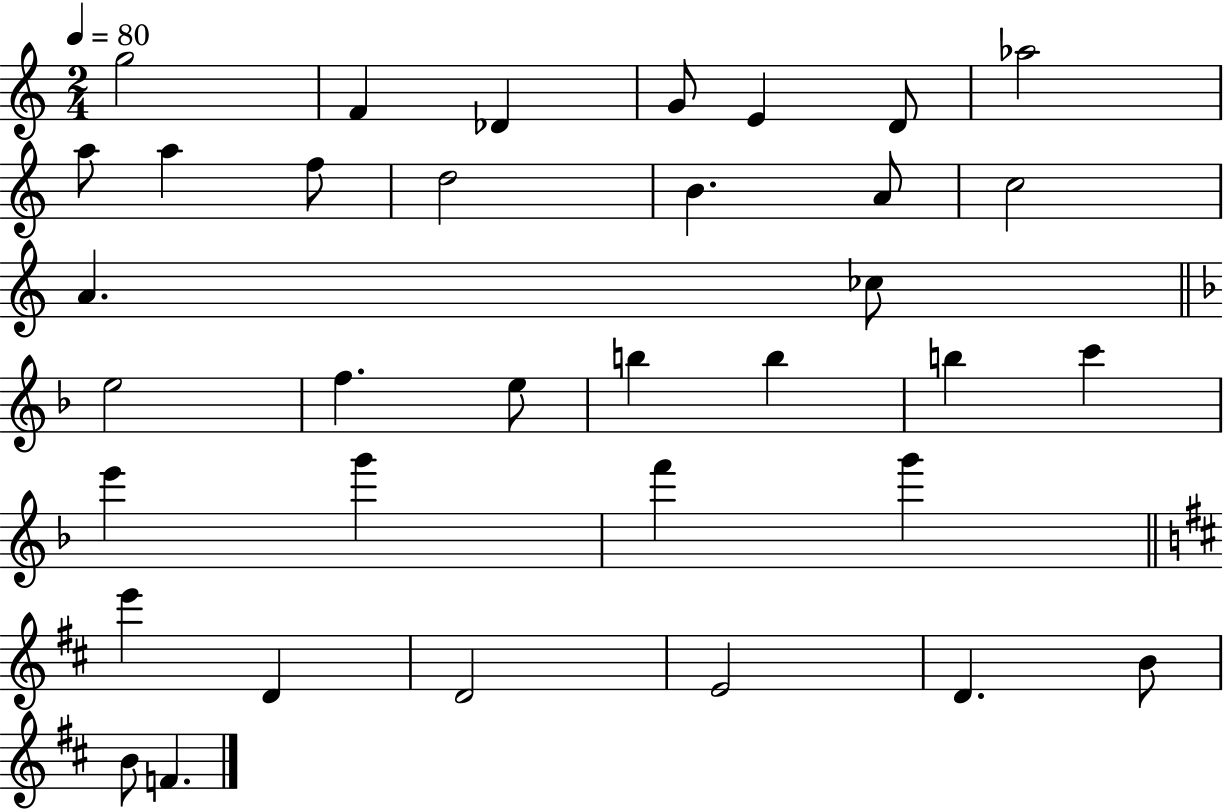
G5/h F4/q Db4/q G4/e E4/q D4/e Ab5/h A5/e A5/q F5/e D5/h B4/q. A4/e C5/h A4/q. Cb5/e E5/h F5/q. E5/e B5/q B5/q B5/q C6/q E6/q G6/q F6/q G6/q E6/q D4/q D4/h E4/h D4/q. B4/e B4/e F4/q.